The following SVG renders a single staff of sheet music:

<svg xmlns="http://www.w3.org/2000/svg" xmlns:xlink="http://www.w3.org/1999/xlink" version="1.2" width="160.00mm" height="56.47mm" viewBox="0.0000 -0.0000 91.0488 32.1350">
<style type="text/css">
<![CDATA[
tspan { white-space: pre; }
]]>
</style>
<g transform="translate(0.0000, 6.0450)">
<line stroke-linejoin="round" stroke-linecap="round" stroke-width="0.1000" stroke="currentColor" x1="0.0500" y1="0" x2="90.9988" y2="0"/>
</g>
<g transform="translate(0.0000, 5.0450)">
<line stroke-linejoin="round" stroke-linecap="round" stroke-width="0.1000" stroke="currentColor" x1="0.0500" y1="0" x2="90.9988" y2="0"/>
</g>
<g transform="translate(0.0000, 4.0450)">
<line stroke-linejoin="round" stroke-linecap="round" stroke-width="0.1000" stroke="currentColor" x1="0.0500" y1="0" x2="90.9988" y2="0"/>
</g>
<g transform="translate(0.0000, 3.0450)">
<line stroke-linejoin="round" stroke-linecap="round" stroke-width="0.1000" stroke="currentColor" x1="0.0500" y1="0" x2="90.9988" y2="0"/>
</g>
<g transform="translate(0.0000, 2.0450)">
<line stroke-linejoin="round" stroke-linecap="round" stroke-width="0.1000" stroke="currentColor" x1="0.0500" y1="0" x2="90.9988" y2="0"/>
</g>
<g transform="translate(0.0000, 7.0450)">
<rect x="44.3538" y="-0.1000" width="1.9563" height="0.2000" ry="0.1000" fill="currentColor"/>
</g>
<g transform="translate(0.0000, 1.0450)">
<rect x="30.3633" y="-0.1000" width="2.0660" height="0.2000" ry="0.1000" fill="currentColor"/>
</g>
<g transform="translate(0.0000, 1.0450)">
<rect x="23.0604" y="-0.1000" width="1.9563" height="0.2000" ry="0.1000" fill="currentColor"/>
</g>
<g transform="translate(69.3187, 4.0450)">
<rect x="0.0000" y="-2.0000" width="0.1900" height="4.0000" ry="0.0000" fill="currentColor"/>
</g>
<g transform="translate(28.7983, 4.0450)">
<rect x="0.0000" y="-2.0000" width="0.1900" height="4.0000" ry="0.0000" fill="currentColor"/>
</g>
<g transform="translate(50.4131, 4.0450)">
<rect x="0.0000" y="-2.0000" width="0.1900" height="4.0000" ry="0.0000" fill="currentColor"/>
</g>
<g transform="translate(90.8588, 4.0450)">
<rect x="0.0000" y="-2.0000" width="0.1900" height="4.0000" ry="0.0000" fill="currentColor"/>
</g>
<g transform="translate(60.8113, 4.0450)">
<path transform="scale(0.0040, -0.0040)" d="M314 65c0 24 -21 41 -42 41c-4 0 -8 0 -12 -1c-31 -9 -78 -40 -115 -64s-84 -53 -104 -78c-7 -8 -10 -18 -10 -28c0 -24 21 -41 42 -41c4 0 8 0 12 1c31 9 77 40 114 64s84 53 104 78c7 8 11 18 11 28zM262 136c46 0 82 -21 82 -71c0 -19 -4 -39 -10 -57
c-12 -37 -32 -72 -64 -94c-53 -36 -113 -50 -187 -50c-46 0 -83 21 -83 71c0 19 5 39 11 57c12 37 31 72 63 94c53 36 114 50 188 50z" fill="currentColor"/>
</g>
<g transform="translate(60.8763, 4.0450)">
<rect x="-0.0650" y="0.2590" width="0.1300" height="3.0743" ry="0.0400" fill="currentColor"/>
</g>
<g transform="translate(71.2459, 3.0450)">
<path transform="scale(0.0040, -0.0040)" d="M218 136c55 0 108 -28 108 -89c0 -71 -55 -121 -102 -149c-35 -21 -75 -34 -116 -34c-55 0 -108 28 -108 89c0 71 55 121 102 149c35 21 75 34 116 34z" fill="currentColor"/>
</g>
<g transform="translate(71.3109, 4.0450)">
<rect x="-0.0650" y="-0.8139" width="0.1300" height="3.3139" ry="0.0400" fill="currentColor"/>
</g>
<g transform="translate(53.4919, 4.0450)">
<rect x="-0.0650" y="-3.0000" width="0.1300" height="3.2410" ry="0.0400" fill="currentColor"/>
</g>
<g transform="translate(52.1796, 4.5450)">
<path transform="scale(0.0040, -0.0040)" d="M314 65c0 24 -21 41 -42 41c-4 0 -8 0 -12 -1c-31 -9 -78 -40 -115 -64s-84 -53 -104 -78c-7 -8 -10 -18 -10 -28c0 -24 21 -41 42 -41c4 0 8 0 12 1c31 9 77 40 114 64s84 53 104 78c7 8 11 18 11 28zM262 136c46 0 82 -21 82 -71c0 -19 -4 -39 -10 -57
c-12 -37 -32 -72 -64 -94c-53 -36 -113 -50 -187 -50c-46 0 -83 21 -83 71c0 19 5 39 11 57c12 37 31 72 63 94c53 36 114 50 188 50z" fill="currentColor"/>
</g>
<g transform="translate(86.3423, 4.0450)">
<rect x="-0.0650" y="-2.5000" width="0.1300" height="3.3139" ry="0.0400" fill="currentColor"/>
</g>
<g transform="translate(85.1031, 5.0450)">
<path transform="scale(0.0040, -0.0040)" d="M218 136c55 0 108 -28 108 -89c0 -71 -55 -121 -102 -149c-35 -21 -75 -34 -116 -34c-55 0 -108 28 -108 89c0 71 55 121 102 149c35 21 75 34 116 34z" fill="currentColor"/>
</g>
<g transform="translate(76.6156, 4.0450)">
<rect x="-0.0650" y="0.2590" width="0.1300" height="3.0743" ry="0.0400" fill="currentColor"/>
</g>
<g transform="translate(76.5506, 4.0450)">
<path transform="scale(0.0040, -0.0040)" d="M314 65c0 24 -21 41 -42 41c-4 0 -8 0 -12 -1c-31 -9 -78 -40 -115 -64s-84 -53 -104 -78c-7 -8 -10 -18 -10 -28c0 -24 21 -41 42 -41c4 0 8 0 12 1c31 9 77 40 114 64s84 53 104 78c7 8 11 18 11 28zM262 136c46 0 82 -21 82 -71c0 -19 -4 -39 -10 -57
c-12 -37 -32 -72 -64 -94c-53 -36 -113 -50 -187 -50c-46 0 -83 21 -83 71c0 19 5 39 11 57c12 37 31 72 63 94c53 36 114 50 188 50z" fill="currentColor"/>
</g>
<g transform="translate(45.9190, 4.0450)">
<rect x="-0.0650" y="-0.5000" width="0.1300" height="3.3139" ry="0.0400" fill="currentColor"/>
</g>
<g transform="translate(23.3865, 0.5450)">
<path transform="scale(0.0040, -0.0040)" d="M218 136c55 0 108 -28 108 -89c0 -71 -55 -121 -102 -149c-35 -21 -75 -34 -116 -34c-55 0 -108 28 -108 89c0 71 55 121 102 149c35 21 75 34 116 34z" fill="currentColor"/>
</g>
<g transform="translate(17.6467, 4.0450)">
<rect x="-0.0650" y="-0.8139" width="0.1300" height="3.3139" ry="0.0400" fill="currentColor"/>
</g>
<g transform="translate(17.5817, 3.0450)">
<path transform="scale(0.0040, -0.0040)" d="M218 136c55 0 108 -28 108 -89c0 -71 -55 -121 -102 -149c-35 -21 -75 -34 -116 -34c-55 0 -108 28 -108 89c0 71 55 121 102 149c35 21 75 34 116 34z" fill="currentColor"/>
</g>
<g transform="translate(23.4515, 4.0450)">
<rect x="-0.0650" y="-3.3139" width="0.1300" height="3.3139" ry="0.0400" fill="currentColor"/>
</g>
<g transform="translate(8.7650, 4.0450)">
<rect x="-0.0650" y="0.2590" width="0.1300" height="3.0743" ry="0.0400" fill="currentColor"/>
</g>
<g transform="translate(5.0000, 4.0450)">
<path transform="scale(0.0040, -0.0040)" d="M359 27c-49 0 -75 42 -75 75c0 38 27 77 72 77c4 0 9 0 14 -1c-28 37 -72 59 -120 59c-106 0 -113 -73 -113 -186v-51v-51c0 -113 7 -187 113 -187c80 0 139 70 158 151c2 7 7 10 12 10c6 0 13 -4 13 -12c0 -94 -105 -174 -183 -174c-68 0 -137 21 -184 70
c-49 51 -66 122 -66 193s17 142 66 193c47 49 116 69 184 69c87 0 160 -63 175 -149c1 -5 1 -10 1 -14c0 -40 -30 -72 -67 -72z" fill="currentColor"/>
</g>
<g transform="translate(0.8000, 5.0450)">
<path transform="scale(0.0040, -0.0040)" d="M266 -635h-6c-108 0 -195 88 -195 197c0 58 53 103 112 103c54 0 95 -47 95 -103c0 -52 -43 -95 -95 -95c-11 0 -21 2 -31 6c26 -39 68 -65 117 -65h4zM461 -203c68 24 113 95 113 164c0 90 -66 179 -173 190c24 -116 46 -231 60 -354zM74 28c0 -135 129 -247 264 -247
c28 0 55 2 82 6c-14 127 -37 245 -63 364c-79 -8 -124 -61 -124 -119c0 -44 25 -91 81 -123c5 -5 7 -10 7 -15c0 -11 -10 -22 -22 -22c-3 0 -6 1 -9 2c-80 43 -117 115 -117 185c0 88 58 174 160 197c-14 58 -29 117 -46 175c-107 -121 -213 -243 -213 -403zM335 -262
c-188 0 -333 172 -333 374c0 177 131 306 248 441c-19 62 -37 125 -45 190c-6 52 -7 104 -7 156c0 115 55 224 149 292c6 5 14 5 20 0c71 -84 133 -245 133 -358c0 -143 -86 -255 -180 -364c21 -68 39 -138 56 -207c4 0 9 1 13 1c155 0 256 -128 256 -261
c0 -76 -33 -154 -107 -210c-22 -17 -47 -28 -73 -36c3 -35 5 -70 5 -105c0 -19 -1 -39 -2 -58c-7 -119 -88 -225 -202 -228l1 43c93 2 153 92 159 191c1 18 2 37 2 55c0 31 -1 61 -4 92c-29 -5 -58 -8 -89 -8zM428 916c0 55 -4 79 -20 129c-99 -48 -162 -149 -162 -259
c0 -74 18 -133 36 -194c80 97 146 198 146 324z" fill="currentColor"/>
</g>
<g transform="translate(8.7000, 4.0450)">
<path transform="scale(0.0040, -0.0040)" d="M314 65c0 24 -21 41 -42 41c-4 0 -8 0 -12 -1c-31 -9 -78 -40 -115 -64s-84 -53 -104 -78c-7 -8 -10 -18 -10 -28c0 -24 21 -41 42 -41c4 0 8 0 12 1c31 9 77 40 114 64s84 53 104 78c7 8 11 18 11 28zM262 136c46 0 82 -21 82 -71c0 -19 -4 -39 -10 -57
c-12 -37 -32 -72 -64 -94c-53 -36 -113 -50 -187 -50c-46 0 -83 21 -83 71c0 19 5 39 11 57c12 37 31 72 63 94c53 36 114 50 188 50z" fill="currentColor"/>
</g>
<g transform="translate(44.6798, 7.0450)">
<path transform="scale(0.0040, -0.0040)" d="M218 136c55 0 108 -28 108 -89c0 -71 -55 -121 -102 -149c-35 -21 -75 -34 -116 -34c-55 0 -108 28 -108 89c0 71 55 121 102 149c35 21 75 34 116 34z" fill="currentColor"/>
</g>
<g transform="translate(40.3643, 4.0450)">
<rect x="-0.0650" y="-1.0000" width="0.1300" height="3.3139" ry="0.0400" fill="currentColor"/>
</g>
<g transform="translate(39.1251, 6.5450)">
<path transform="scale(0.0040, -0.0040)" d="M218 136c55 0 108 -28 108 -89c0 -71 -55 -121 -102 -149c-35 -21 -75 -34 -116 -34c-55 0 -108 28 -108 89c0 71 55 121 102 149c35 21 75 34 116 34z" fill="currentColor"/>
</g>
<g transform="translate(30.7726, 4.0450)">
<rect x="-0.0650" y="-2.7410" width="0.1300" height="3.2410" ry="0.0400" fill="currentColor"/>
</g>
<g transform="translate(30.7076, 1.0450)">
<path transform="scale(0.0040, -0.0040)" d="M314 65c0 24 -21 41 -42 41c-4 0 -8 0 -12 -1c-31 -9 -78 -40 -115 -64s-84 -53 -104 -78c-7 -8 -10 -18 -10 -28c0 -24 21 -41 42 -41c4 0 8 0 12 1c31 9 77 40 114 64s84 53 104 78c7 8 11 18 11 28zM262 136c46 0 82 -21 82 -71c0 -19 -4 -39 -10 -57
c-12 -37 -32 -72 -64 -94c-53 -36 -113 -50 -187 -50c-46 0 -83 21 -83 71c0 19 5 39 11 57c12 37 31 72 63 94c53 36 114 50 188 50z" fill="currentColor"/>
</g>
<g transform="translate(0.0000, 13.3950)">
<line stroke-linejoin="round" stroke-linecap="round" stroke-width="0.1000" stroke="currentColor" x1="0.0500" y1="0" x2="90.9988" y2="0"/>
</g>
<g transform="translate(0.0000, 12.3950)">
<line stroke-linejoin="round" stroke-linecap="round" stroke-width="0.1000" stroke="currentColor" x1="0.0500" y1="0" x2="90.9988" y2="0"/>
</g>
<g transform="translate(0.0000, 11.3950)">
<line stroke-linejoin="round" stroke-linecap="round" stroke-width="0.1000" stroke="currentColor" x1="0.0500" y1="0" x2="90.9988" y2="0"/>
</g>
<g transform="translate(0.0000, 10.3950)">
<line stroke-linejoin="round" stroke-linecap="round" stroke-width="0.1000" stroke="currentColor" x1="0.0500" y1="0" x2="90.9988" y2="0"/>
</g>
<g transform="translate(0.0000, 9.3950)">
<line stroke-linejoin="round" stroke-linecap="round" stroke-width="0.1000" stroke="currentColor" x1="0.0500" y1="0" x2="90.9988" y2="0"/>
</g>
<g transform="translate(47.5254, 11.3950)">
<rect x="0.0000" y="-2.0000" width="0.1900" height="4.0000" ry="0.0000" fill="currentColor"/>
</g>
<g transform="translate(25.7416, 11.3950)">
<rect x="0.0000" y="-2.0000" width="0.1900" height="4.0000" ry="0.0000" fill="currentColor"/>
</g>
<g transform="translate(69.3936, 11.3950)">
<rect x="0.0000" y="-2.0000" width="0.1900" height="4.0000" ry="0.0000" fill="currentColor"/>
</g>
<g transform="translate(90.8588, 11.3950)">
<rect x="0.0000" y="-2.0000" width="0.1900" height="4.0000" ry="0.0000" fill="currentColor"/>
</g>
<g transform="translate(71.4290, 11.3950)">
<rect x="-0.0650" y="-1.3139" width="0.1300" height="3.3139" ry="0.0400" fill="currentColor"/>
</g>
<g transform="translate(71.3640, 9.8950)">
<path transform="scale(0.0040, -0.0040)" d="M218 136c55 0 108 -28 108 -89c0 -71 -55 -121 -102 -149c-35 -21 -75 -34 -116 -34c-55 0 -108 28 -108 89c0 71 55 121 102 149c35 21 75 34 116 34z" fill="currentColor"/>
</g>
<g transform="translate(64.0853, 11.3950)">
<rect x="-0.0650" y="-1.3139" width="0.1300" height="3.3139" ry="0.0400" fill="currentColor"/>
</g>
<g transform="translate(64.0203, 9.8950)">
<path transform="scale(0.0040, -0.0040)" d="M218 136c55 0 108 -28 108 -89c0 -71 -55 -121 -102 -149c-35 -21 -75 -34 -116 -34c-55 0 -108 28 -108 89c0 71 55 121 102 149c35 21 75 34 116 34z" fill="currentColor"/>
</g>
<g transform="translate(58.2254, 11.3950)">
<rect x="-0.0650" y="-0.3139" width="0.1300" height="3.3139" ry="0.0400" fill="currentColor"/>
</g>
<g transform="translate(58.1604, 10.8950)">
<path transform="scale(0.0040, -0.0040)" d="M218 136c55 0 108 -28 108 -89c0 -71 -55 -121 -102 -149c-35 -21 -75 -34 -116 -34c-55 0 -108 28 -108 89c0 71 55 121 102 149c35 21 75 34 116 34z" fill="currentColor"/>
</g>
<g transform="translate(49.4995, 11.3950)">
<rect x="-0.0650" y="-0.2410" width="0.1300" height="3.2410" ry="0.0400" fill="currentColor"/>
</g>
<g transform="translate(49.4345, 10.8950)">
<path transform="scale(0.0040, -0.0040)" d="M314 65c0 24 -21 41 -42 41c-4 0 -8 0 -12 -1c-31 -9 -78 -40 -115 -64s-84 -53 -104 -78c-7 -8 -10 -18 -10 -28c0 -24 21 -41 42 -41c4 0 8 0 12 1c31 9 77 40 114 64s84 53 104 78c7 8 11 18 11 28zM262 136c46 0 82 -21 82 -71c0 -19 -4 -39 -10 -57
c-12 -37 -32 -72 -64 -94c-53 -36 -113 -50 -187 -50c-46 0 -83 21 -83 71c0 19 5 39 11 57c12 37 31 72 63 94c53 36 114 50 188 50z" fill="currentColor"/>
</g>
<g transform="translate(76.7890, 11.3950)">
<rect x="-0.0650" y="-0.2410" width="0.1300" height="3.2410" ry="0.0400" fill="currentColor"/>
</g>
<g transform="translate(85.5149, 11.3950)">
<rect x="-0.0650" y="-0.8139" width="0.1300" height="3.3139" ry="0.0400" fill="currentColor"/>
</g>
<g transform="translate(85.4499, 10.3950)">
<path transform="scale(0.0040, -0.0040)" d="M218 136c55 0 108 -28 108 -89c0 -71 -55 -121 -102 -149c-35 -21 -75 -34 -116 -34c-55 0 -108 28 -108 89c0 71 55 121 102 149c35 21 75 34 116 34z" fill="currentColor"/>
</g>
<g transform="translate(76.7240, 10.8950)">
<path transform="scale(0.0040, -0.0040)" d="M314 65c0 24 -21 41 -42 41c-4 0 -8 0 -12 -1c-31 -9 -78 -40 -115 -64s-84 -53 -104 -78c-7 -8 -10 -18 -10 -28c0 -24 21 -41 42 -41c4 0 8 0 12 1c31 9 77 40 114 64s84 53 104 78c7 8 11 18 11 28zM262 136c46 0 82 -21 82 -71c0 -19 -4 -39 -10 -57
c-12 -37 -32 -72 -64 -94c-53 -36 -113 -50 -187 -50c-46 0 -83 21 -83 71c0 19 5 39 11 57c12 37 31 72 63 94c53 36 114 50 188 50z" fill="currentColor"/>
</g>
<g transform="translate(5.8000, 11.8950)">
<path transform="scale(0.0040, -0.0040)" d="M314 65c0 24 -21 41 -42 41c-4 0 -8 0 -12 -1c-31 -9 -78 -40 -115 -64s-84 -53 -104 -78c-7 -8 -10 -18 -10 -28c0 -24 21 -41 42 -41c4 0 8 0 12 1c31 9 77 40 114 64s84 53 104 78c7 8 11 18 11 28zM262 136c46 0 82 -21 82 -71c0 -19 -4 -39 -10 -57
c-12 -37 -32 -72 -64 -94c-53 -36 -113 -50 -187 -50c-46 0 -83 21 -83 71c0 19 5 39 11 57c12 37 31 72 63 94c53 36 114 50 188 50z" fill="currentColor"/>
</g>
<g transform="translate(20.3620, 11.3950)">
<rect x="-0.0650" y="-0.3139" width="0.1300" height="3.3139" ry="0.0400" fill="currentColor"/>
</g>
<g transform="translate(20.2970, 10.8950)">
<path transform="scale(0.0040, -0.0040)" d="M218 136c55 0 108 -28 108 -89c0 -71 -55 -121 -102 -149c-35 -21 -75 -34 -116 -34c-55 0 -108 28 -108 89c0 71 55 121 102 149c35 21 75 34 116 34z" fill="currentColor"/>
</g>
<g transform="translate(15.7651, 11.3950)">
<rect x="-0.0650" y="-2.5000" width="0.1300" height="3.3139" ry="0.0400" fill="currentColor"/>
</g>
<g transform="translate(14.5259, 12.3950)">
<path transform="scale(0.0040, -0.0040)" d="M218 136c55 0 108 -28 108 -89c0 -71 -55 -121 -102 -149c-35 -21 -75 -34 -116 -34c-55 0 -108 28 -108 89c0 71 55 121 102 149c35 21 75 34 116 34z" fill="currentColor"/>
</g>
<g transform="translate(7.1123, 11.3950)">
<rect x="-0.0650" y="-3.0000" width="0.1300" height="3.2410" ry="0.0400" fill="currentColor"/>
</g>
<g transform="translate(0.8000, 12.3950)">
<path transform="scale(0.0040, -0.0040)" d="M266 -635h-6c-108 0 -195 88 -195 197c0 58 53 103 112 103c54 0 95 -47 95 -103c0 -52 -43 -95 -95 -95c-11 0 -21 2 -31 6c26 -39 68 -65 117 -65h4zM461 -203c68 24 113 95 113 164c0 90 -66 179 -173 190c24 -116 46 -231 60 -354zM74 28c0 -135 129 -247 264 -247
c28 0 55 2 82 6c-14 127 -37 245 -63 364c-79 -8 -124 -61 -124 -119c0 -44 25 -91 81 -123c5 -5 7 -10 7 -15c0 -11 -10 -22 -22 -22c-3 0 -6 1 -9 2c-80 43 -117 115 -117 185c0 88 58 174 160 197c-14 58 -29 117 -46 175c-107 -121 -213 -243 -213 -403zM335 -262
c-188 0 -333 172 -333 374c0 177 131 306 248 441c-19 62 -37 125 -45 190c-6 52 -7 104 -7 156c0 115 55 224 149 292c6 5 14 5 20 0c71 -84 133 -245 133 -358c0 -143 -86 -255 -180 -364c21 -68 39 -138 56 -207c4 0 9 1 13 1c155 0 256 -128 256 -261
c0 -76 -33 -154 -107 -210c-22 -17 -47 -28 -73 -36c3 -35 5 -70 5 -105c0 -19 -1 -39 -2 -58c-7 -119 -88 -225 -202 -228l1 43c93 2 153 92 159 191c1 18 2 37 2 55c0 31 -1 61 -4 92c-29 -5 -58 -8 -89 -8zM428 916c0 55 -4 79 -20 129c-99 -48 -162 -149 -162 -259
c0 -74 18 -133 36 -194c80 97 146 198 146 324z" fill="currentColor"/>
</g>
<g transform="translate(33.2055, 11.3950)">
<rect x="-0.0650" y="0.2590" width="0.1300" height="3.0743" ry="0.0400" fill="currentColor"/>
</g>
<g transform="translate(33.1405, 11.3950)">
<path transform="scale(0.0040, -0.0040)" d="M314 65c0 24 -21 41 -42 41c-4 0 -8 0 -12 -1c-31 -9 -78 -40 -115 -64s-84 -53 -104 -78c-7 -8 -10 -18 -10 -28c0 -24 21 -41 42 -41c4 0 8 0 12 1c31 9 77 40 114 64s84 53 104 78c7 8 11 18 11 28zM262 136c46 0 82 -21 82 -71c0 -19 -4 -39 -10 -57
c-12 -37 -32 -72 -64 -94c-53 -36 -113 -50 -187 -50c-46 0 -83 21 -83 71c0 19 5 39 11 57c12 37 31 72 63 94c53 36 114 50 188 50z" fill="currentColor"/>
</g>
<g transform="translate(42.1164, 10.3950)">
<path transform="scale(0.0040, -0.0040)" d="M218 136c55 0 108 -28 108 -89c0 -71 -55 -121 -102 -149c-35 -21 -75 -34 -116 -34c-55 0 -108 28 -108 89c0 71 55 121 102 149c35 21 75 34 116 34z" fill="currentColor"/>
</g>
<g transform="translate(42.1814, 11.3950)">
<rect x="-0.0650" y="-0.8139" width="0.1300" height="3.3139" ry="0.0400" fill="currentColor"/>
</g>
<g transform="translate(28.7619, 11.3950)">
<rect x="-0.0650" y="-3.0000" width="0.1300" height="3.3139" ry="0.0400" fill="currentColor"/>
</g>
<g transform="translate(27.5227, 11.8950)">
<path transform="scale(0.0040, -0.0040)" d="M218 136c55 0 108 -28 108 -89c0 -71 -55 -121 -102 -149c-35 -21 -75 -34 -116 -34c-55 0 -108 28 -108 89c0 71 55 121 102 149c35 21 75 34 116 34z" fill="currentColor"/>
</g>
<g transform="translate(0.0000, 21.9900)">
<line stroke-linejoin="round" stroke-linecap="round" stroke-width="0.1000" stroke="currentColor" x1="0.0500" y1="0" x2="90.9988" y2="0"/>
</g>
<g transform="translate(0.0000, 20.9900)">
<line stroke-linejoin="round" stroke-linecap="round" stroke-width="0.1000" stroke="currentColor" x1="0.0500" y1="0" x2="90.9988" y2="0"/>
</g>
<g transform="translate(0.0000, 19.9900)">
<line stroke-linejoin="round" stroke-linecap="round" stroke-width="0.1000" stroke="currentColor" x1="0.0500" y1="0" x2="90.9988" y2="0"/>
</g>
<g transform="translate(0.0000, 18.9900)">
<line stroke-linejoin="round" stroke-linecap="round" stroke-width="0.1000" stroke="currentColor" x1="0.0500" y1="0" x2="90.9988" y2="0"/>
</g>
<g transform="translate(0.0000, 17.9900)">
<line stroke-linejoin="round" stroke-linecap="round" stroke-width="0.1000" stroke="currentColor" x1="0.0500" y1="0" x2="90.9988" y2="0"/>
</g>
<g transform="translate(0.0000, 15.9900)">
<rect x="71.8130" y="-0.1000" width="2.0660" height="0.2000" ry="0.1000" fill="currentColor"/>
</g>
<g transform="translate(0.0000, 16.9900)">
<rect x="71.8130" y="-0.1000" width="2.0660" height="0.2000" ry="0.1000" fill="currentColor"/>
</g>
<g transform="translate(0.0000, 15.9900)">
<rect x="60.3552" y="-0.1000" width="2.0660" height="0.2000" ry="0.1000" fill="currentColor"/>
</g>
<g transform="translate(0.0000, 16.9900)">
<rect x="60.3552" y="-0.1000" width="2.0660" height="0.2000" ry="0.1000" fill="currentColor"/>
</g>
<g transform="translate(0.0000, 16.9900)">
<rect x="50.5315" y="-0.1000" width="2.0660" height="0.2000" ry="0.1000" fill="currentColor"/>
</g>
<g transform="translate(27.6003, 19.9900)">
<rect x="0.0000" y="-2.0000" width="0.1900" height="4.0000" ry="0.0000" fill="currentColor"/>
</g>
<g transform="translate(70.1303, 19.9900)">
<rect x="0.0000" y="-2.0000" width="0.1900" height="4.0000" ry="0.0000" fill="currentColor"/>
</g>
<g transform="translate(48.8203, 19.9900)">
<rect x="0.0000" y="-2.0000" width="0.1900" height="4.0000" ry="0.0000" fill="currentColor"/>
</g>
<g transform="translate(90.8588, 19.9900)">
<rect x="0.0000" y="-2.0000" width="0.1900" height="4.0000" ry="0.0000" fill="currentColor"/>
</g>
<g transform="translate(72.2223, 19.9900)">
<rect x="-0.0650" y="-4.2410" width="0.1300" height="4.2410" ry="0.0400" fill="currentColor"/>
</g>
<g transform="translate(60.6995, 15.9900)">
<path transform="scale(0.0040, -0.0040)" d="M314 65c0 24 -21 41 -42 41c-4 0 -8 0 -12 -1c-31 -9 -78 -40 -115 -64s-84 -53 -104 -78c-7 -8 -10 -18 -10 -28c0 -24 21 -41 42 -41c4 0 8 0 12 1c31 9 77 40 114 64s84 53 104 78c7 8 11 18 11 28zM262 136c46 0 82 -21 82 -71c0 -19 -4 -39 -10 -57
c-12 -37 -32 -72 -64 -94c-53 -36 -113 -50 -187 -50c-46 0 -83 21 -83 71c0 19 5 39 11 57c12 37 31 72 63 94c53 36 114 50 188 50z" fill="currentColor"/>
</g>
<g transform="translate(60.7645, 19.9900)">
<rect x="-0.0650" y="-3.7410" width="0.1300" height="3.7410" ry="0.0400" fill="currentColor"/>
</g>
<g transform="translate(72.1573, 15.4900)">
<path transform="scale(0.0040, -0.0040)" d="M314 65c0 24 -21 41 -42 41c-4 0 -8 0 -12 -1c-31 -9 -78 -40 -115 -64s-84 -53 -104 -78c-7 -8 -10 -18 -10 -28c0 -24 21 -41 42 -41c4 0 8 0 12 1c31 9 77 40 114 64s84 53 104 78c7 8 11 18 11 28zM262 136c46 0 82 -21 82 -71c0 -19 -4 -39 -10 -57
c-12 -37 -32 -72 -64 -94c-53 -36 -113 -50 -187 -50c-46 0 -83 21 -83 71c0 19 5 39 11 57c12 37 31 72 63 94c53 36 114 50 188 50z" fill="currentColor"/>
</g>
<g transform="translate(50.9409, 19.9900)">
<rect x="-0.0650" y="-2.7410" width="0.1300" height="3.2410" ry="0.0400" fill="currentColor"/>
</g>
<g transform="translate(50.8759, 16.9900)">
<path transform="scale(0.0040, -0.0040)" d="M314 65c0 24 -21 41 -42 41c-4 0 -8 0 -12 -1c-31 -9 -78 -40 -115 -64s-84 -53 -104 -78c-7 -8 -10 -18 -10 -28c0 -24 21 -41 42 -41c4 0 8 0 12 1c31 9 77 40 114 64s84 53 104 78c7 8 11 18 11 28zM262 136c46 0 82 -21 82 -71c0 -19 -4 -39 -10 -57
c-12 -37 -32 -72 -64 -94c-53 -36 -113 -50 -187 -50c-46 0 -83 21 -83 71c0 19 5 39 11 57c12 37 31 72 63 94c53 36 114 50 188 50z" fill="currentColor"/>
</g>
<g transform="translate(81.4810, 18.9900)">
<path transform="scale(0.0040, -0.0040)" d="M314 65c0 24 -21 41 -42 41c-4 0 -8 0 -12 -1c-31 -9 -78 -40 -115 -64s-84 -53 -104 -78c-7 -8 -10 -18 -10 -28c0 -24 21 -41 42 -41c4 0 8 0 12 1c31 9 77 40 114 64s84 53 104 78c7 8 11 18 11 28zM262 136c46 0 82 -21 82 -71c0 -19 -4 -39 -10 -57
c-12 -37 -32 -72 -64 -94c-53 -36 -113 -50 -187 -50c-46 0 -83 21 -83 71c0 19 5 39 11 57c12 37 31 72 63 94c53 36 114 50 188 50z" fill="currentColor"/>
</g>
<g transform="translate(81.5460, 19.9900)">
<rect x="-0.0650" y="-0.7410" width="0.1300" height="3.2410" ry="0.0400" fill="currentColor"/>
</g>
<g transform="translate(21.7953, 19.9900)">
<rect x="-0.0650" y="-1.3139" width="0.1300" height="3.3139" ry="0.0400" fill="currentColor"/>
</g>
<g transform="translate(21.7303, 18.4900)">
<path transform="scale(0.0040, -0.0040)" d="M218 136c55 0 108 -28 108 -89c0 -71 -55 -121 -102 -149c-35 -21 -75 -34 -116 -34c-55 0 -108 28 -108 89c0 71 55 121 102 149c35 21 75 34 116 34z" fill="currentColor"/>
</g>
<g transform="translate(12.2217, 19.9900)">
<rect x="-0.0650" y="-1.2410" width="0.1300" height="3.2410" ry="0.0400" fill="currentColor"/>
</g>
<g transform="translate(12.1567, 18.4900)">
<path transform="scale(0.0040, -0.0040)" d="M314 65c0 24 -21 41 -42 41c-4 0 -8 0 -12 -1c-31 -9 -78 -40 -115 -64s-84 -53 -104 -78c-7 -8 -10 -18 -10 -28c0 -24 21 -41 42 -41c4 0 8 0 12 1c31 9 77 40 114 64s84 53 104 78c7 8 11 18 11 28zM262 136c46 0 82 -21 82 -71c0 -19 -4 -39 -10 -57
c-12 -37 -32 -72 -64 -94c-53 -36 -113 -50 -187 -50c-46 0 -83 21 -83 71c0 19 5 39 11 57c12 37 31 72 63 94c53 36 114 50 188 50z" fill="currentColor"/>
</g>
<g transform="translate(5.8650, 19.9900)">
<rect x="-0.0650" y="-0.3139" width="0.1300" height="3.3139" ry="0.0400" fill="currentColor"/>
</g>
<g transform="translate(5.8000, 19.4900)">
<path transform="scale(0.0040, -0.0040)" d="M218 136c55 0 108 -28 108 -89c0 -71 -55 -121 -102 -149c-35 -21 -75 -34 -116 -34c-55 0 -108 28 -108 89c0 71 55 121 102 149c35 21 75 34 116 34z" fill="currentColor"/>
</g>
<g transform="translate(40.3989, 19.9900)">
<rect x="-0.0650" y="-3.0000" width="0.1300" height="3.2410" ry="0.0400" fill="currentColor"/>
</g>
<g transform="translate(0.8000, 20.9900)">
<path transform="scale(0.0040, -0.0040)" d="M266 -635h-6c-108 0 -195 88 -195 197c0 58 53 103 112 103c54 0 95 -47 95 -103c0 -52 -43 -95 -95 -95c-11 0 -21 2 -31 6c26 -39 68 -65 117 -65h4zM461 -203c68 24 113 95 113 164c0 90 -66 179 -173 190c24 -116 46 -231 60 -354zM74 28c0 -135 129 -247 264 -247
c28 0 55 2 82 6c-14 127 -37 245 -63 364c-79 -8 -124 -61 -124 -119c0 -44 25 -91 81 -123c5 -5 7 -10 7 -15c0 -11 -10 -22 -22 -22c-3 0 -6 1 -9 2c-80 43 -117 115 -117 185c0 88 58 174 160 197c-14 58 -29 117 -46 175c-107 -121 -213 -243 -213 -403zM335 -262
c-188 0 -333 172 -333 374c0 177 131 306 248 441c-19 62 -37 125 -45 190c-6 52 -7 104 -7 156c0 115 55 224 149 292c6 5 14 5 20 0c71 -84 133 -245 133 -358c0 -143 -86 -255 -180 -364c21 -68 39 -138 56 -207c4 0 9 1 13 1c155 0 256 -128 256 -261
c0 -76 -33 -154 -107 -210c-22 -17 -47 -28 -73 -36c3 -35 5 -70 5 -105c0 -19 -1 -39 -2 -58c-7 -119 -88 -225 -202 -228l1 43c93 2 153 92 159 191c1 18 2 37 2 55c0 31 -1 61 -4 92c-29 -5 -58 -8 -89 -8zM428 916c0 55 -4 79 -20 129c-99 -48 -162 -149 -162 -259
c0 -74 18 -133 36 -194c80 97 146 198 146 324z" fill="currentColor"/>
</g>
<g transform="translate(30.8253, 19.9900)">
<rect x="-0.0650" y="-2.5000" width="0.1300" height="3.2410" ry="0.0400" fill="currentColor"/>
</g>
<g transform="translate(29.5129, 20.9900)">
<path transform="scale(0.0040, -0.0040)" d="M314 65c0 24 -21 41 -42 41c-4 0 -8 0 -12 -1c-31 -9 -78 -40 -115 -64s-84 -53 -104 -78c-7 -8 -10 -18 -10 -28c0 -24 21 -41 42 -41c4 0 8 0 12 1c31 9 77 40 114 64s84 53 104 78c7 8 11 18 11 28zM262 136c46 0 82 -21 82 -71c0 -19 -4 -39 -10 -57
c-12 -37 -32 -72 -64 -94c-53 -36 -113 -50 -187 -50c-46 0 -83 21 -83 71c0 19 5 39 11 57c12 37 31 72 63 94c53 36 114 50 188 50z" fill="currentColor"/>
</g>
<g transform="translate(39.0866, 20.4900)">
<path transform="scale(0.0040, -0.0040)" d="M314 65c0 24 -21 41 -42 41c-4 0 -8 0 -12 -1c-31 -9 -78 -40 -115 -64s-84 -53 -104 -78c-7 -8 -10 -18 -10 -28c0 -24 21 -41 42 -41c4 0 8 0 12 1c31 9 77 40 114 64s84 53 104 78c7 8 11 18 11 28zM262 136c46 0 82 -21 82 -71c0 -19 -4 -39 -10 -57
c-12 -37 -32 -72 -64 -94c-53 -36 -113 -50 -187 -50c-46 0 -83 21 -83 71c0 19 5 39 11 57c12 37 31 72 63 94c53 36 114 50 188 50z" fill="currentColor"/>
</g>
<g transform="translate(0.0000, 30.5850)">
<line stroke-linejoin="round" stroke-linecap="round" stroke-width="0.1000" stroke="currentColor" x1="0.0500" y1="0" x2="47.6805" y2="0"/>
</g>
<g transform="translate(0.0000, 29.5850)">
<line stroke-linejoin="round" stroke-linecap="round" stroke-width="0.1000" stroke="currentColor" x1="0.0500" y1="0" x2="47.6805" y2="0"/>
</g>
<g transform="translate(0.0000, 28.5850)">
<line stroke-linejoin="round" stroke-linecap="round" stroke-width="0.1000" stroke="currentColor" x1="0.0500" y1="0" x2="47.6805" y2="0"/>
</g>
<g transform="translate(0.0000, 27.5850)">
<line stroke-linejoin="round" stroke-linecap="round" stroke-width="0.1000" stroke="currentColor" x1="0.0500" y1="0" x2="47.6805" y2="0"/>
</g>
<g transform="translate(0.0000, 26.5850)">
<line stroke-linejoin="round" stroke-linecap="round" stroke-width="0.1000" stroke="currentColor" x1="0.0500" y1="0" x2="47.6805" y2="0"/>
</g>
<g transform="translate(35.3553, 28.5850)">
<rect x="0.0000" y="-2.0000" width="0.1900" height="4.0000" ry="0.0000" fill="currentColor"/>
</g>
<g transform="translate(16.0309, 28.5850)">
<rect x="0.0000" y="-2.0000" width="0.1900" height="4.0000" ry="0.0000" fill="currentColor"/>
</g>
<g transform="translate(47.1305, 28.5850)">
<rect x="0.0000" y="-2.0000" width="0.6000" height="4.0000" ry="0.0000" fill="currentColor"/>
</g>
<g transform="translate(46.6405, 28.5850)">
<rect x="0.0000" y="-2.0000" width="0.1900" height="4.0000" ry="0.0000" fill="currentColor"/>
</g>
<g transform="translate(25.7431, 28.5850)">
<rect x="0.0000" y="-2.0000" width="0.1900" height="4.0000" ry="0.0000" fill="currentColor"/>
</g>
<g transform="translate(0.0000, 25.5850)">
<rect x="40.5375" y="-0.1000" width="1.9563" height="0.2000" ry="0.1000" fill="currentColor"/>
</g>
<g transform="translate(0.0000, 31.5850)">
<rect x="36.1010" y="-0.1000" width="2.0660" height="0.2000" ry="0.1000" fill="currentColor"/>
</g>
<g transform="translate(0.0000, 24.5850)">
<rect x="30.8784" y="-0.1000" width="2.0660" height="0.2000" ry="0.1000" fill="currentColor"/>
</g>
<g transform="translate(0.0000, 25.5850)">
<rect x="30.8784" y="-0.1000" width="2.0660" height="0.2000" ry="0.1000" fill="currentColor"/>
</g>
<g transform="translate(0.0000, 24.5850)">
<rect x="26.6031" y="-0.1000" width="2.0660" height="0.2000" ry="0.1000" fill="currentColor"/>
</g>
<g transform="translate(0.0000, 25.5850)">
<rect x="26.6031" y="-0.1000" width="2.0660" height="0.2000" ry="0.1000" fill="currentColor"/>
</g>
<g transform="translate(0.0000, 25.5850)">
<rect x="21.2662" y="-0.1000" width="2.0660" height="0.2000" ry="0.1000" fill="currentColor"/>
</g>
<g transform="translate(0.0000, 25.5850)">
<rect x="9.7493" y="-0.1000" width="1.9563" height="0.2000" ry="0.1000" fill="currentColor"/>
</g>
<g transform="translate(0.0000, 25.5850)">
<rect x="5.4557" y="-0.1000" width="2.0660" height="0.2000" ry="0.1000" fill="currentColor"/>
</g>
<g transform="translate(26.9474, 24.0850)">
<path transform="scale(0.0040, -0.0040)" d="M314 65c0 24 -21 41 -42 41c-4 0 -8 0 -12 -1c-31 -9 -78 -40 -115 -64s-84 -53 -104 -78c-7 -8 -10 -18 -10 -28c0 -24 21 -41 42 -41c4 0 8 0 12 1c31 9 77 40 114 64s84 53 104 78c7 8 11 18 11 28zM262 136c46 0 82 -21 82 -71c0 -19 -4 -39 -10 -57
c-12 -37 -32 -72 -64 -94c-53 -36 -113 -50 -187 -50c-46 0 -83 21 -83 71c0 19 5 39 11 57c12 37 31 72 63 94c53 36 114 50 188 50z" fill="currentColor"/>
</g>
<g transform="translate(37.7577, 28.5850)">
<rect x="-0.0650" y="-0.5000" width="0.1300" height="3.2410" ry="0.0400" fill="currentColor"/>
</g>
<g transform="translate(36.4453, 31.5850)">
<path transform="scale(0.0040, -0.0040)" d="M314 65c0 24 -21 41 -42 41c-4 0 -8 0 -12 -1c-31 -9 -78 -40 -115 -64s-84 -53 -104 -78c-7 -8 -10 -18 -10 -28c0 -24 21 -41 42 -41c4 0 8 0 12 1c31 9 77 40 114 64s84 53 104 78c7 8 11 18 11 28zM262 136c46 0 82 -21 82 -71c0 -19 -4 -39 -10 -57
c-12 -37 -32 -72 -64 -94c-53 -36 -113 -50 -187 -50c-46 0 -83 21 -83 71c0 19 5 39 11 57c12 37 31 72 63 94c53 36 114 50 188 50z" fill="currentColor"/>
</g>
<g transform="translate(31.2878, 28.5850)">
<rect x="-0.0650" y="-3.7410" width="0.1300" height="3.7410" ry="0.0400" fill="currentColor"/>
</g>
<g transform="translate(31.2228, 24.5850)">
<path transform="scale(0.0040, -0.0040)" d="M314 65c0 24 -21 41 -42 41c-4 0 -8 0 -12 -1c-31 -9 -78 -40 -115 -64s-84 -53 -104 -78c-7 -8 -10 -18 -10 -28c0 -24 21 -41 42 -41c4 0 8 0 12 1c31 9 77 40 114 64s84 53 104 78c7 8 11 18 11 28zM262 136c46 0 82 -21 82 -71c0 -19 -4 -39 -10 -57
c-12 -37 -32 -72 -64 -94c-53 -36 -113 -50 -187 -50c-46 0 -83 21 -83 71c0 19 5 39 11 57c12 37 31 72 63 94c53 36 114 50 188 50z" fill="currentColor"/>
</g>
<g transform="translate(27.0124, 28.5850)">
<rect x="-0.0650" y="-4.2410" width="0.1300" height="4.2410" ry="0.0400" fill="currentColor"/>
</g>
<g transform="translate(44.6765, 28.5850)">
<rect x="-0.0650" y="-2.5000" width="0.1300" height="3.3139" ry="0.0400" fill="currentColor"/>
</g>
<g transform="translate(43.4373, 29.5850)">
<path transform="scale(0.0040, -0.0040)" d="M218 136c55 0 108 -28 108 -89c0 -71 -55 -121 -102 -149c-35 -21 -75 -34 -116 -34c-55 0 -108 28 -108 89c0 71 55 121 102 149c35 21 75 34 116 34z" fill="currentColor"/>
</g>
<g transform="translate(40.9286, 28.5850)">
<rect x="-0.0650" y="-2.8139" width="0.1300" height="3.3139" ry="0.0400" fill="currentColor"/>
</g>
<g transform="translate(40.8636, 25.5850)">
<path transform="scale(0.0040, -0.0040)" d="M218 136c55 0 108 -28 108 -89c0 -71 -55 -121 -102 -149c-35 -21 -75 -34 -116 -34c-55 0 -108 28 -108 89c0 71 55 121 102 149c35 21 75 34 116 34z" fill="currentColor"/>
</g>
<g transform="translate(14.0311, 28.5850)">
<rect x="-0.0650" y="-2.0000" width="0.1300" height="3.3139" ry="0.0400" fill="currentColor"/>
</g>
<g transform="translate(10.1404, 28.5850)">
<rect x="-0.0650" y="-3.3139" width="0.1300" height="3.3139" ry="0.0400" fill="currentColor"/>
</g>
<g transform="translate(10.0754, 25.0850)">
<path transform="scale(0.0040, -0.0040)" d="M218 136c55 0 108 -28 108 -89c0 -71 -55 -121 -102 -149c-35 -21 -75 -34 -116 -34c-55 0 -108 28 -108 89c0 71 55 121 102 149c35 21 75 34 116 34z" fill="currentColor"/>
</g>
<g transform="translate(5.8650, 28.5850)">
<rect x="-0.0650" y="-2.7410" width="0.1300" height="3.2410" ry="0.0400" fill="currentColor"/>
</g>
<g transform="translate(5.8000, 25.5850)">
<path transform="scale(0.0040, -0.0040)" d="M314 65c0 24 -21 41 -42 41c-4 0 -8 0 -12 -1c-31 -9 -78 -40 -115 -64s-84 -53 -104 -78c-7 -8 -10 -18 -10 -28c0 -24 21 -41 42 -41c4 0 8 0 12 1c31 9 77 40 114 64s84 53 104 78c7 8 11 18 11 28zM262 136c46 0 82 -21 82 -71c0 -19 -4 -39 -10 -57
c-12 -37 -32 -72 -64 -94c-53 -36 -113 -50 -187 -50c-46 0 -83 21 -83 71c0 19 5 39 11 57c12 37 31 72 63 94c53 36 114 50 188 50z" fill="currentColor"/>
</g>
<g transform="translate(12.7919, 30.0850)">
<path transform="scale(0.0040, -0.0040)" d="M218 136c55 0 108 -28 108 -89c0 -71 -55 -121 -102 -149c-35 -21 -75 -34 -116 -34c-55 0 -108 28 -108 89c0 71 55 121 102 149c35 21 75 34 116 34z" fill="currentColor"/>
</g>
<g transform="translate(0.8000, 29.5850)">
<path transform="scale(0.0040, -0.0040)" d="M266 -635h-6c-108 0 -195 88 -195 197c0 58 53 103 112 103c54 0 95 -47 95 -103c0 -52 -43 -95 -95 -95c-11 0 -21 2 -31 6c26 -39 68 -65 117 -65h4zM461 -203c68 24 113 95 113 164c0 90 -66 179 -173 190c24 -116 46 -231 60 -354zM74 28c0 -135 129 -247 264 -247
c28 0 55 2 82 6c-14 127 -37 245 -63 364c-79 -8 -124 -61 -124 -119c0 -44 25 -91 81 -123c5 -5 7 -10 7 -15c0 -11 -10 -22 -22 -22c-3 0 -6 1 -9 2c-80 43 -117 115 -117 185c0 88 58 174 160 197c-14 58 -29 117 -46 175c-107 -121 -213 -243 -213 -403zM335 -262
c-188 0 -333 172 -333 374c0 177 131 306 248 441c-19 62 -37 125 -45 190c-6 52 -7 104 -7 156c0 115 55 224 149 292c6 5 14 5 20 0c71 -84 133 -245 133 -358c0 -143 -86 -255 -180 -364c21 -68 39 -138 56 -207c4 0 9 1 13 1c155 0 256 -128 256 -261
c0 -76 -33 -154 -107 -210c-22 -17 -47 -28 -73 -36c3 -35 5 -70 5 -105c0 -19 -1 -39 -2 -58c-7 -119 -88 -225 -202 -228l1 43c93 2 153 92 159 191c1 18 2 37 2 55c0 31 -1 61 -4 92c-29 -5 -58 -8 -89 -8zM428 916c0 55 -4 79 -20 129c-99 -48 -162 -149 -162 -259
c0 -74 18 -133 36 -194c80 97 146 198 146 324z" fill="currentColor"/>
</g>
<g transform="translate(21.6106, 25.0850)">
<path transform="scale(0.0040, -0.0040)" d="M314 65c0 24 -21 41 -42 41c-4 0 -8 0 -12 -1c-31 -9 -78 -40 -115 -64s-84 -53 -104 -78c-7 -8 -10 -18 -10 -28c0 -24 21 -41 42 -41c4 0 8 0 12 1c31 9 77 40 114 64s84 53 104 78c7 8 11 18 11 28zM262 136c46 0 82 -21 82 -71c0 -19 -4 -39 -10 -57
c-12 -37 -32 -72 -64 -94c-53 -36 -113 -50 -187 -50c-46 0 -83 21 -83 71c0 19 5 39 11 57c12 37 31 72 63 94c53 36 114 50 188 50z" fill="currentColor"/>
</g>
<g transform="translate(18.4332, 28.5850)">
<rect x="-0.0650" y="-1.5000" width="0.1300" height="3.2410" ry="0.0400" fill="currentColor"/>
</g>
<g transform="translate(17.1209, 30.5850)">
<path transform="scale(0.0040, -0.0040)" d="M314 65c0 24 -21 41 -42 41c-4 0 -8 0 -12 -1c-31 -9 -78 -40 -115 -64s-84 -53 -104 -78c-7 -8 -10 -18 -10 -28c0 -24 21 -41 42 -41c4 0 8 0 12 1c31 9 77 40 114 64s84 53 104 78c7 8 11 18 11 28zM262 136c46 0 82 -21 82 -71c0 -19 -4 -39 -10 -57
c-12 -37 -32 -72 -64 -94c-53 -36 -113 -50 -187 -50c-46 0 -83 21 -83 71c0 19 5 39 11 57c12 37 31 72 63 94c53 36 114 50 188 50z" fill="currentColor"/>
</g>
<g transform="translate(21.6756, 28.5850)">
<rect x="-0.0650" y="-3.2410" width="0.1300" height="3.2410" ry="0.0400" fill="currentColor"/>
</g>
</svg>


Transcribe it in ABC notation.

X:1
T:
M:C
L:1/8
K:C
B4 d2 b2 | a4 D2 C2 | A4 B4 | d2 B4 G2 |
A4 G2 c2 | A2 B4 d2 | c4 c2 e2 | e2 c4 d2 |
c2 e4 e2 | G4 A4 | a4 c'4 | d'4 d4 |
a4 b2 F2 | E4 b4 | d'4 c'4 | C4 a2 G2 |]